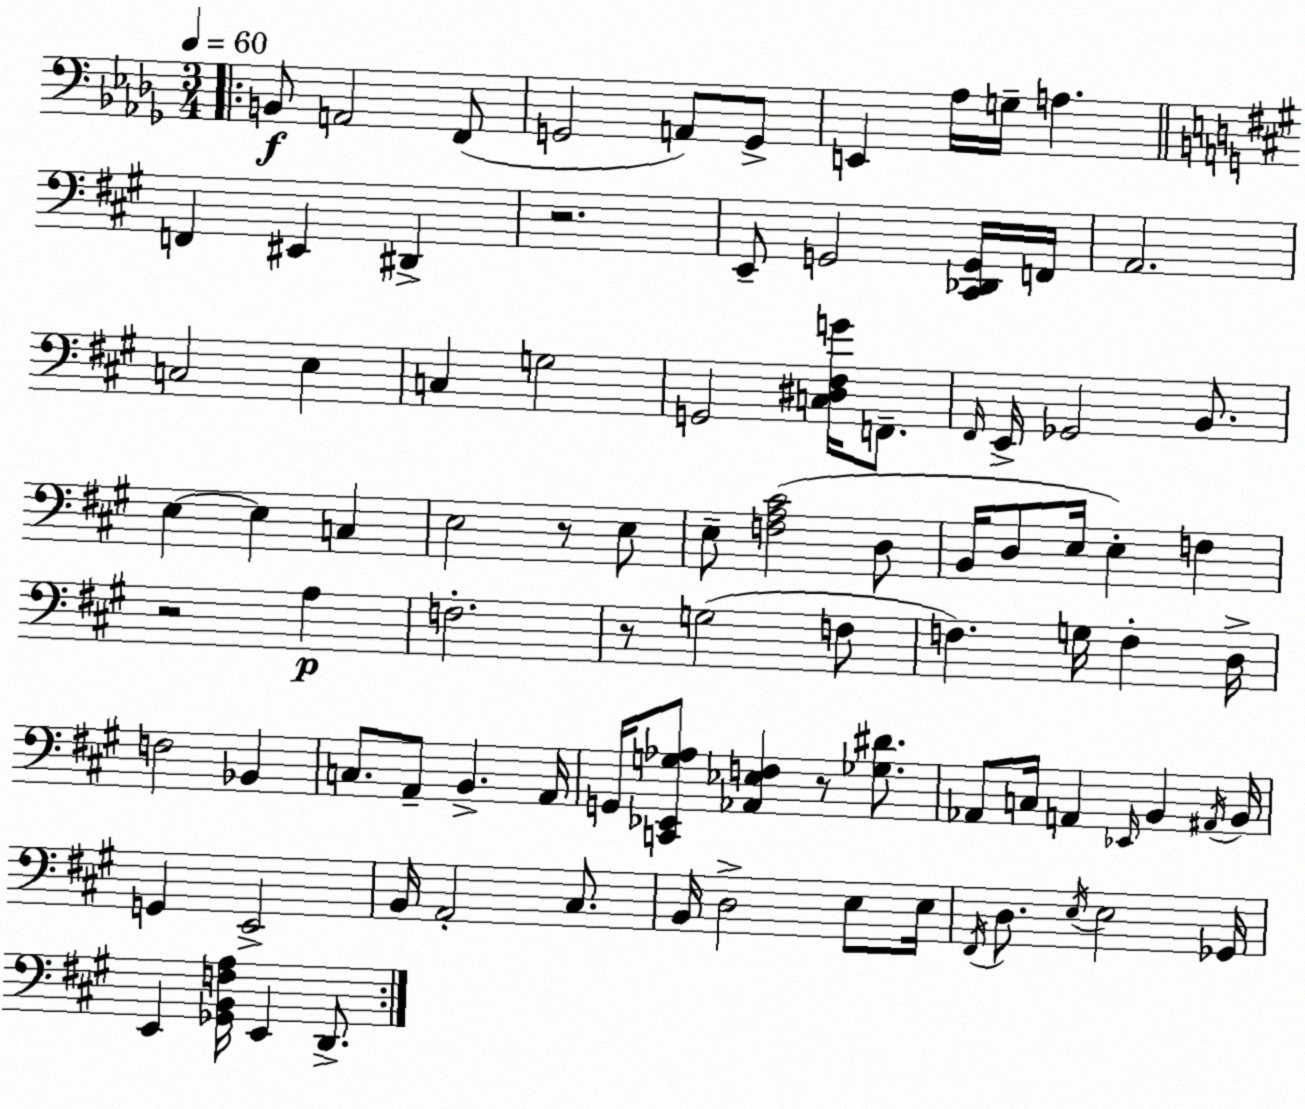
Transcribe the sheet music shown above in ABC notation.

X:1
T:
M:3/4
L:1/8
Q:1/4=60
K:Bbm clef=bass
|: !f!=B,, =A,,4 (F,, | =G,,4 =A,,) !accent!=G,, | =E,,2 A,/2 !tenuto!=G,/2 =A,3 ||
K:A clef=bass
=F,,2 ^E,,2 !accent!^D,,2 | z6 | !tenuto!E,, =G,,4 [C,,_D,,=G,,]/2 =F,,/2 | A,,6 |
=C,4 E,2 | =C,2 =G,4 | =G,,4 [=C,^D,F,=G]/2 !tenuto!=F,,3/2 | {F,,/2} !accent!E,,/2 _G,,4 B,,3/2 |
E,2- E,2 =C,2 | E,4 z E, | !tenuto!E, ([=F,A,C]4 D, | B,,/2 D, E,/2 .E,2) =F,2 |
z4 !p!A,2 | .=F,6 | z (=G,4 =F, | =F,3) =G,/2 .=F,2 !accent!D,/2 |
=F,4 _B,,2 | =C,3/2 !tenuto!A,, !accent!B,,3 A,,/2 | =G,,/2 [=C,,_E,,=G,_A,] [_A,,_E,=F,]2 z [_G,^D]3/2 | _A,, =C,/2 =A,,2 {_E,,/2} B,,2 {/^A,,/2} B,,/2 |
=G,,2 !accent!E,,4 | B,,/2 .A,,4 C,3/2 | B,,/2 !accent!D,4 E, E,/2 | {/F,,/2} D,3/2 {/E,/2} E,4 _G,,/2 |
E,,2 [_G,,B,,=F,A,]/2 E,,2 !accent!D,,3/2 :|